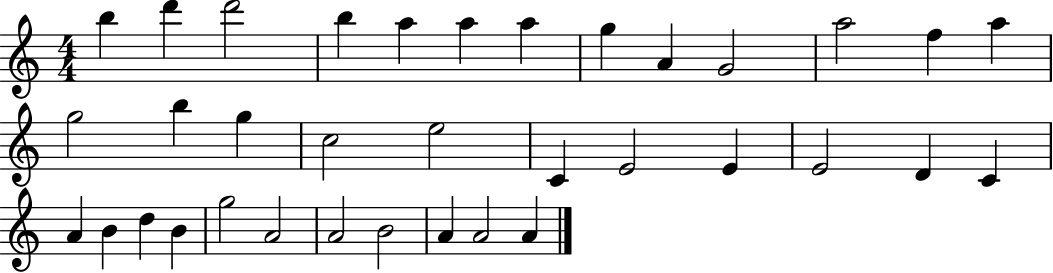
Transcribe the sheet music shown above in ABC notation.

X:1
T:
M:4/4
L:1/8
K:C
b2 d'2 d'4 | b2 a2 a2 a2 | g2 A2 G4 | a4 f2 a2 |
g4 b2 g2 | c4 e4 | C2 E4 E2 | E4 D2 C2 |
A2 B2 d2 B2 | g4 A4 | A4 B4 | A2 A4 A2 |]